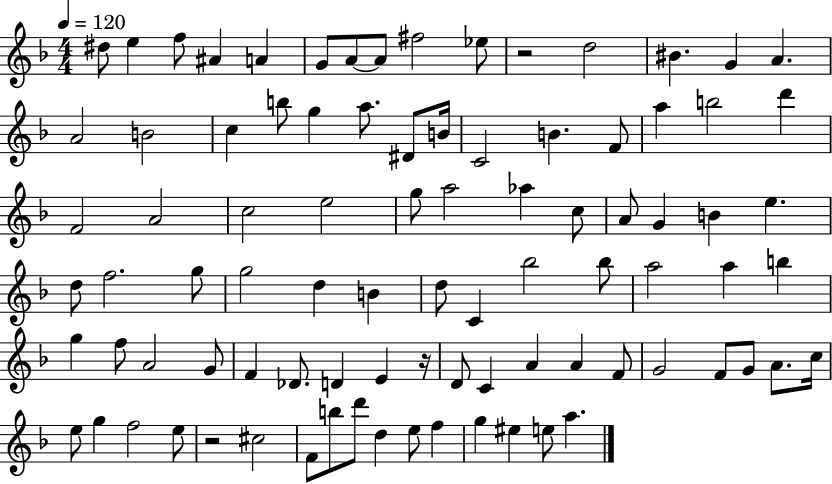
{
  \clef treble
  \numericTimeSignature
  \time 4/4
  \key f \major
  \tempo 4 = 120
  dis''8 e''4 f''8 ais'4 a'4 | g'8 a'8~ a'8 fis''2 ees''8 | r2 d''2 | bis'4. g'4 a'4. | \break a'2 b'2 | c''4 b''8 g''4 a''8. dis'8 b'16 | c'2 b'4. f'8 | a''4 b''2 d'''4 | \break f'2 a'2 | c''2 e''2 | g''8 a''2 aes''4 c''8 | a'8 g'4 b'4 e''4. | \break d''8 f''2. g''8 | g''2 d''4 b'4 | d''8 c'4 bes''2 bes''8 | a''2 a''4 b''4 | \break g''4 f''8 a'2 g'8 | f'4 des'8. d'4 e'4 r16 | d'8 c'4 a'4 a'4 f'8 | g'2 f'8 g'8 a'8. c''16 | \break e''8 g''4 f''2 e''8 | r2 cis''2 | f'8 b''8 d'''8 d''4 e''8 f''4 | g''4 eis''4 e''8 a''4. | \break \bar "|."
}